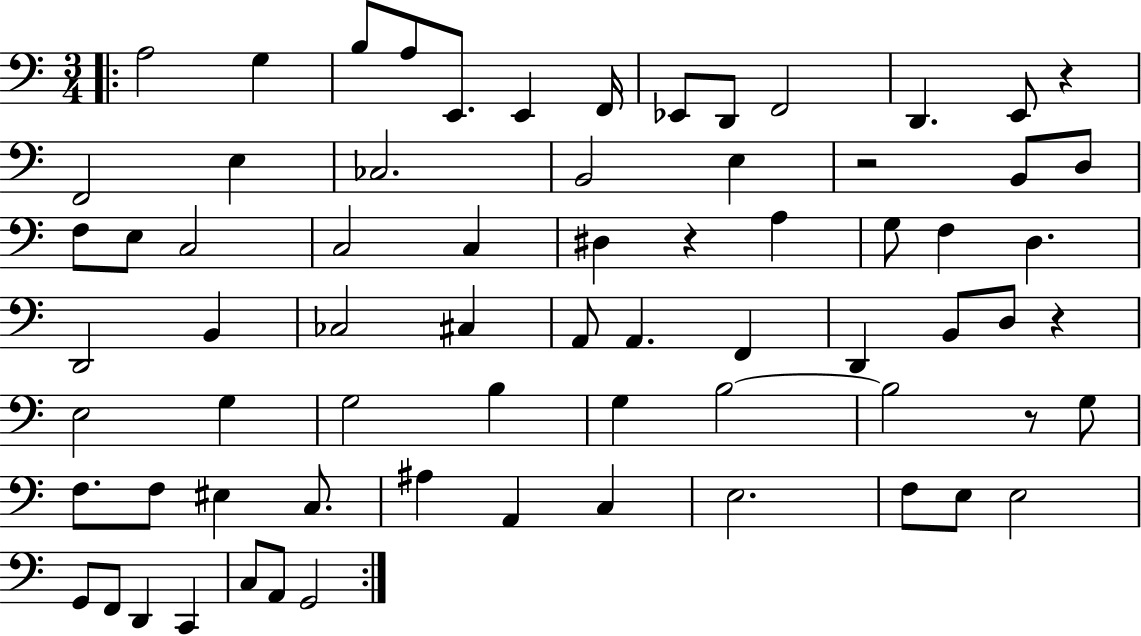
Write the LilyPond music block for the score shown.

{
  \clef bass
  \numericTimeSignature
  \time 3/4
  \key c \major
  \repeat volta 2 { \bar ".|:" a2 g4 | b8 a8 e,8. e,4 f,16 | ees,8 d,8 f,2 | d,4. e,8 r4 | \break f,2 e4 | ces2. | b,2 e4 | r2 b,8 d8 | \break f8 e8 c2 | c2 c4 | dis4 r4 a4 | g8 f4 d4. | \break d,2 b,4 | ces2 cis4 | a,8 a,4. f,4 | d,4 b,8 d8 r4 | \break e2 g4 | g2 b4 | g4 b2~ | b2 r8 g8 | \break f8. f8 eis4 c8. | ais4 a,4 c4 | e2. | f8 e8 e2 | \break g,8 f,8 d,4 c,4 | c8 a,8 g,2 | }
}